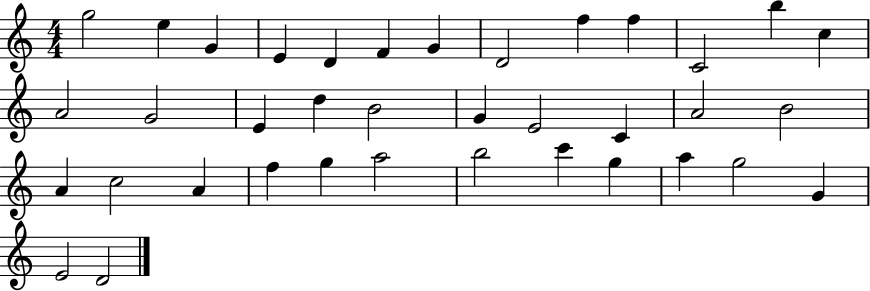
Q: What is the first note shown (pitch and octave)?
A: G5